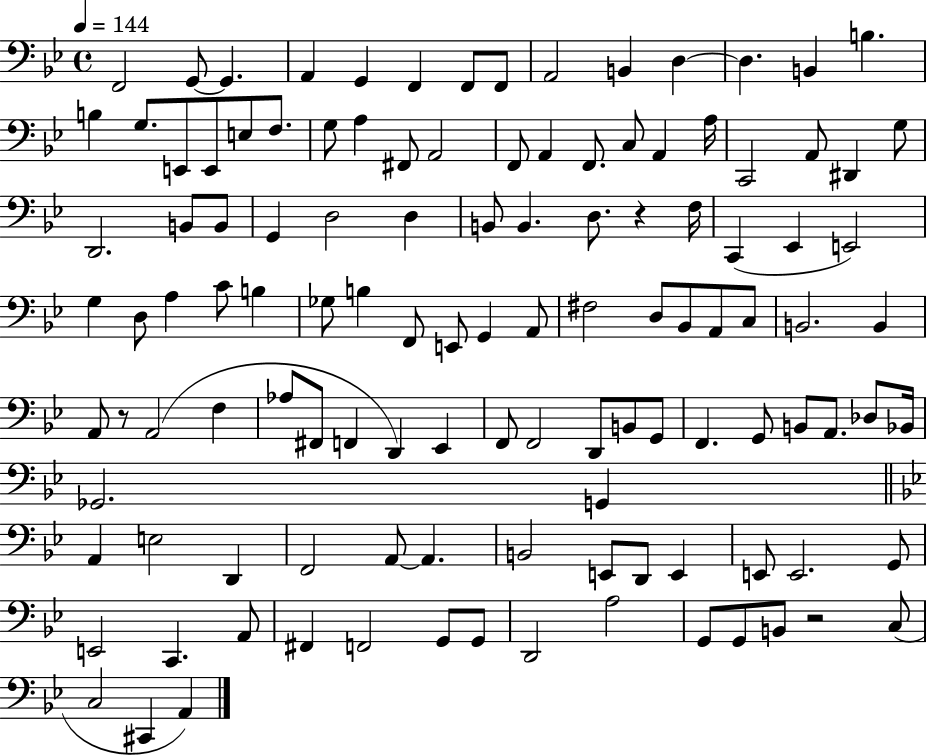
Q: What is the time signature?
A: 4/4